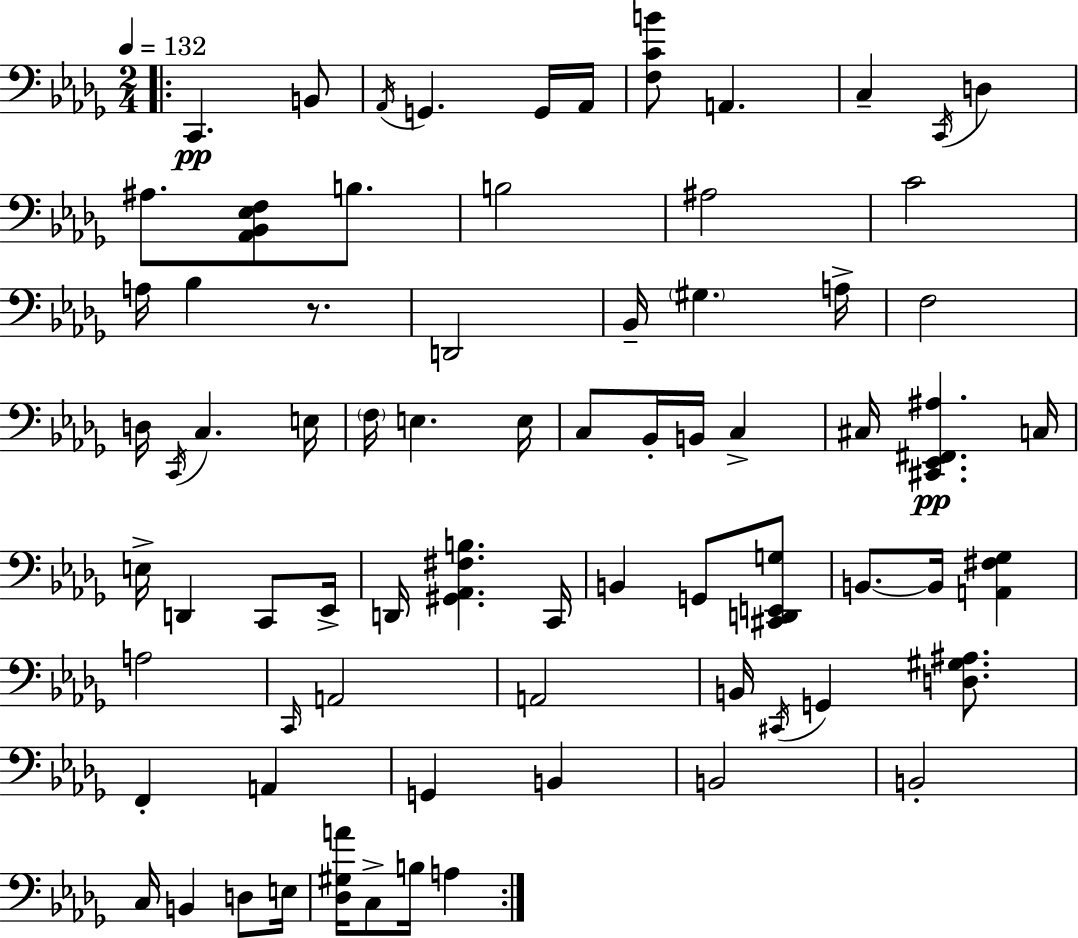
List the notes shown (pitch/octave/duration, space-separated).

C2/q. B2/e {Ab2/s} G2/q. G2/s Ab2/s [F3,C4,B4]/e A2/q. C3/q {C2/s} D3/q A#3/e. [Ab2,Bb2,Eb3,F3]/e B3/e. B3/h A#3/h C4/h A3/s Bb3/q R/e. D2/h Bb2/s G#3/q. A3/s F3/h D3/s {C2/s} C3/q. E3/s F3/s E3/q. E3/s C3/e Bb2/s B2/s C3/q C#3/s [C#2,Eb2,F#2,A#3]/q. C3/s E3/s D2/q C2/e Eb2/s D2/s [G#2,Ab2,F#3,B3]/q. C2/s B2/q G2/e [C#2,D2,E2,G3]/e B2/e. B2/s [A2,F#3,Gb3]/q A3/h {C2/s} A2/h A2/h B2/s {C#2/s} G2/q [D3,G#3,A#3]/e. F2/q A2/q G2/q B2/q B2/h B2/h C3/s B2/q D3/e E3/s [Db3,G#3,A4]/s C3/e B3/s A3/q